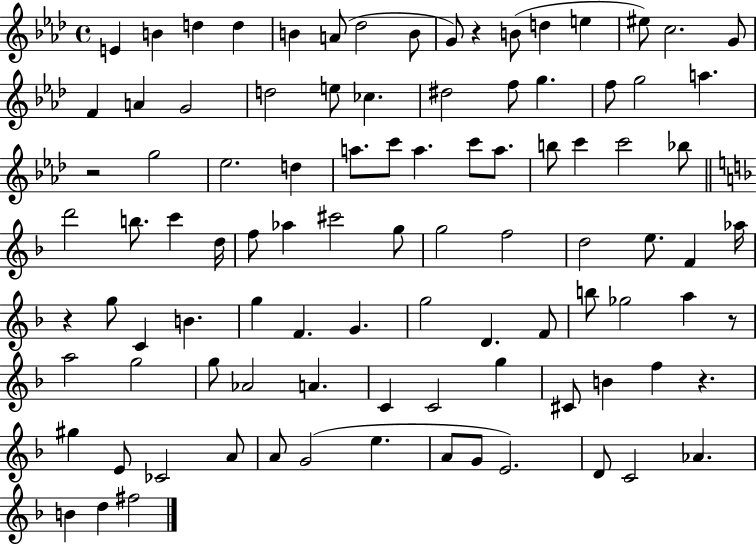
E4/q B4/q D5/q D5/q B4/q A4/e Db5/h B4/e G4/e R/q B4/e D5/q E5/q E#5/e C5/h. G4/e F4/q A4/q G4/h D5/h E5/e Cb5/q. D#5/h F5/e G5/q. F5/e G5/h A5/q. R/h G5/h Eb5/h. D5/q A5/e. C6/e A5/q. C6/e A5/e. B5/e C6/q C6/h Bb5/e D6/h B5/e. C6/q D5/s F5/e Ab5/q C#6/h G5/e G5/h F5/h D5/h E5/e. F4/q Ab5/s R/q G5/e C4/q B4/q. G5/q F4/q. G4/q. G5/h D4/q. F4/e B5/e Gb5/h A5/q R/e A5/h G5/h G5/e Ab4/h A4/q. C4/q C4/h G5/q C#4/e B4/q F5/q R/q. G#5/q E4/e Cb4/h A4/e A4/e G4/h E5/q. A4/e G4/e E4/h. D4/e C4/h Ab4/q. B4/q D5/q F#5/h